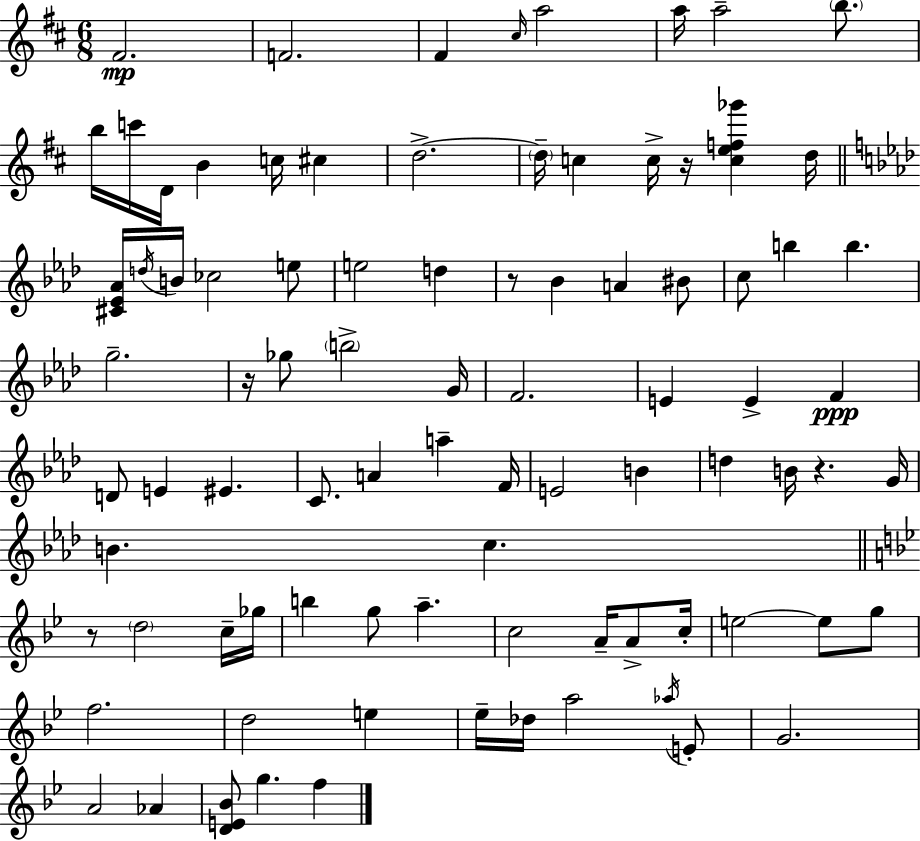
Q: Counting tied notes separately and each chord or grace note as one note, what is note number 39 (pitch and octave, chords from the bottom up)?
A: E4